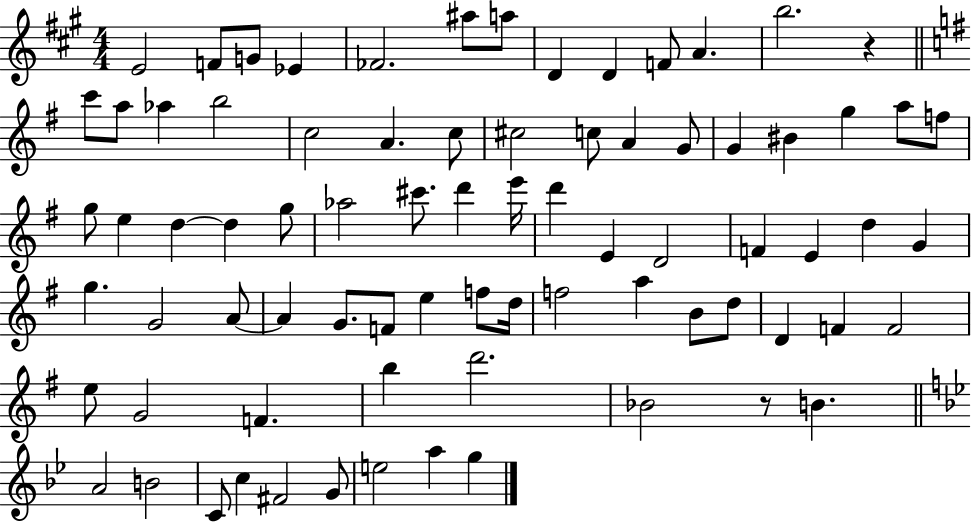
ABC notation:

X:1
T:
M:4/4
L:1/8
K:A
E4 =F =G _E2 | _F6 ^a =a | D2 D2 =F A3 | b6 z2 ||
K:G
c' a _a2 b4 | c4 A3 c | ^c4 =c A2 G | G2 ^B2 g2 a =f |
g e2 d2- d2 g | _a4 ^c'3/2 d'2 e'/2 | d'2 E2 D4 | =F2 E2 d2 G2 |
g3 G4 A- | A2 G3/2 =F e2 =f d/2 | =f4 a2 B d | D2 =F2 =F4 |
e G4 =F3 | b2 d'6 | _B4 z =B3 ||
K:Bb
A4 =B4 | C c2 ^F4 G | =e4 a2 g2 |]